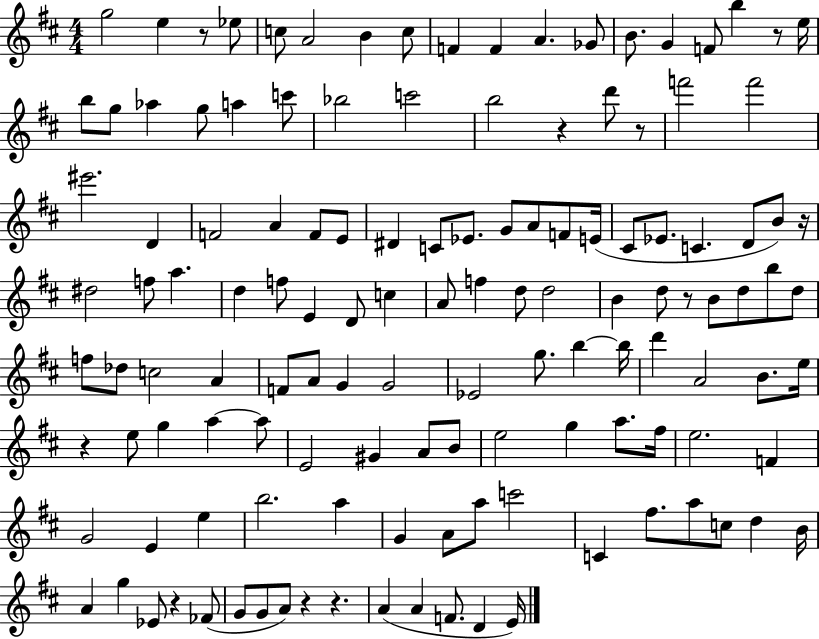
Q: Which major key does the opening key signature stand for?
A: D major